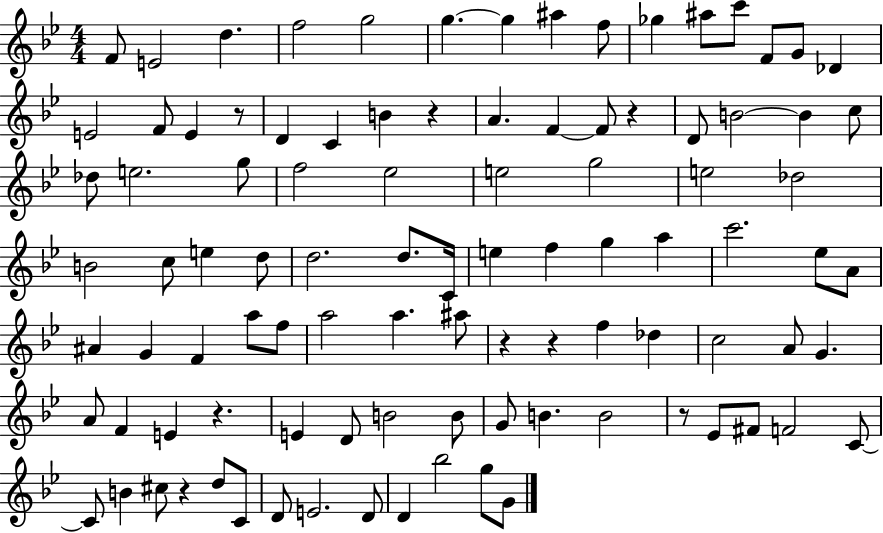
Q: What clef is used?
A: treble